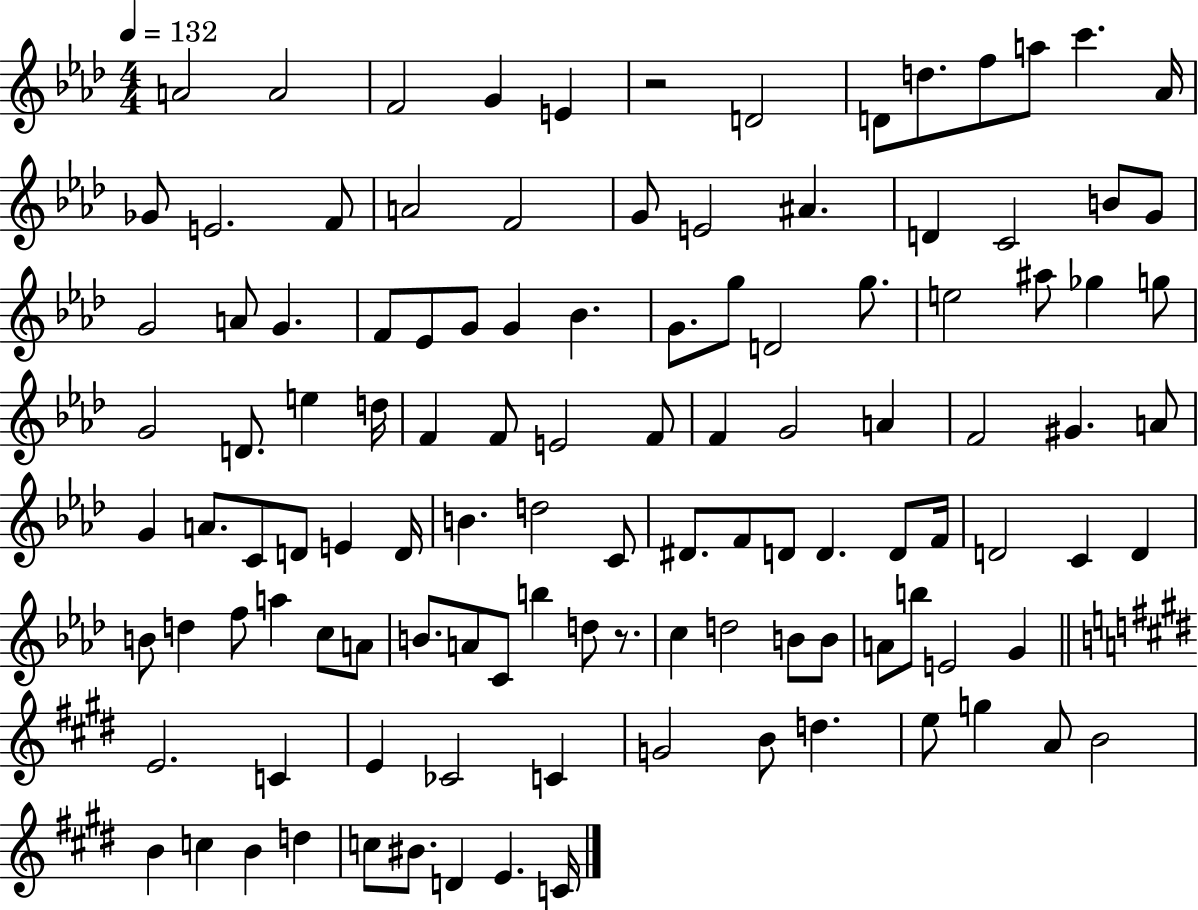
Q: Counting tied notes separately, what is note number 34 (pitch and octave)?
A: G5